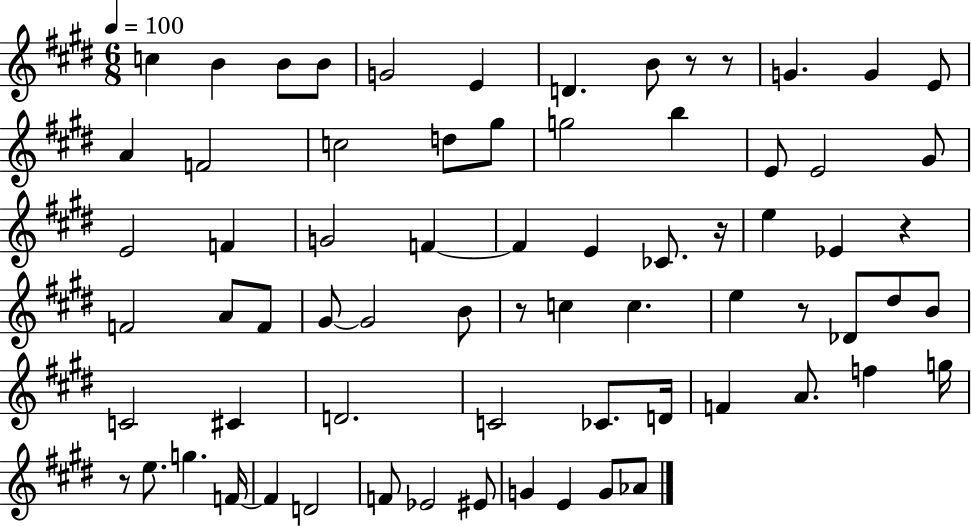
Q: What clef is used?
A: treble